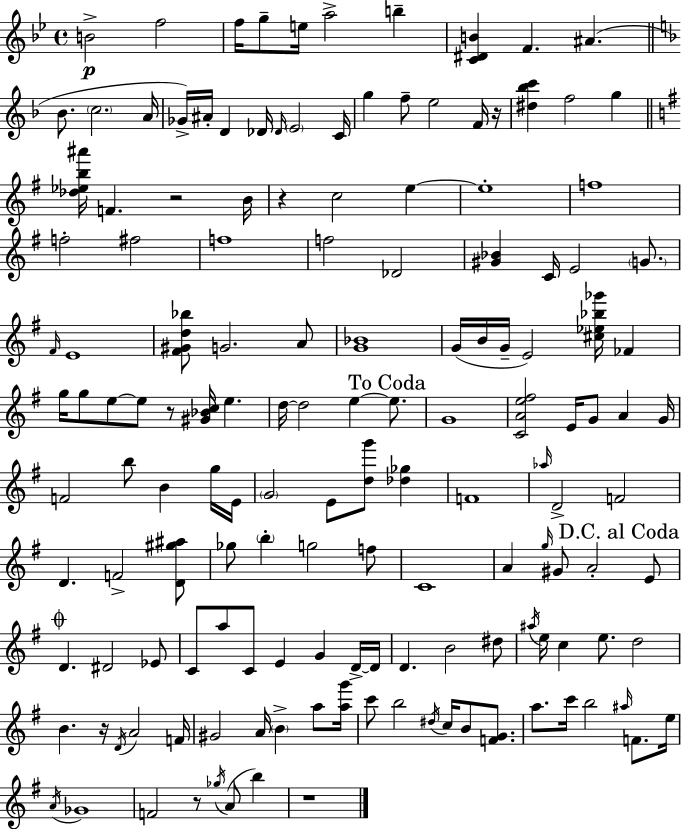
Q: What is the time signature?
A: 4/4